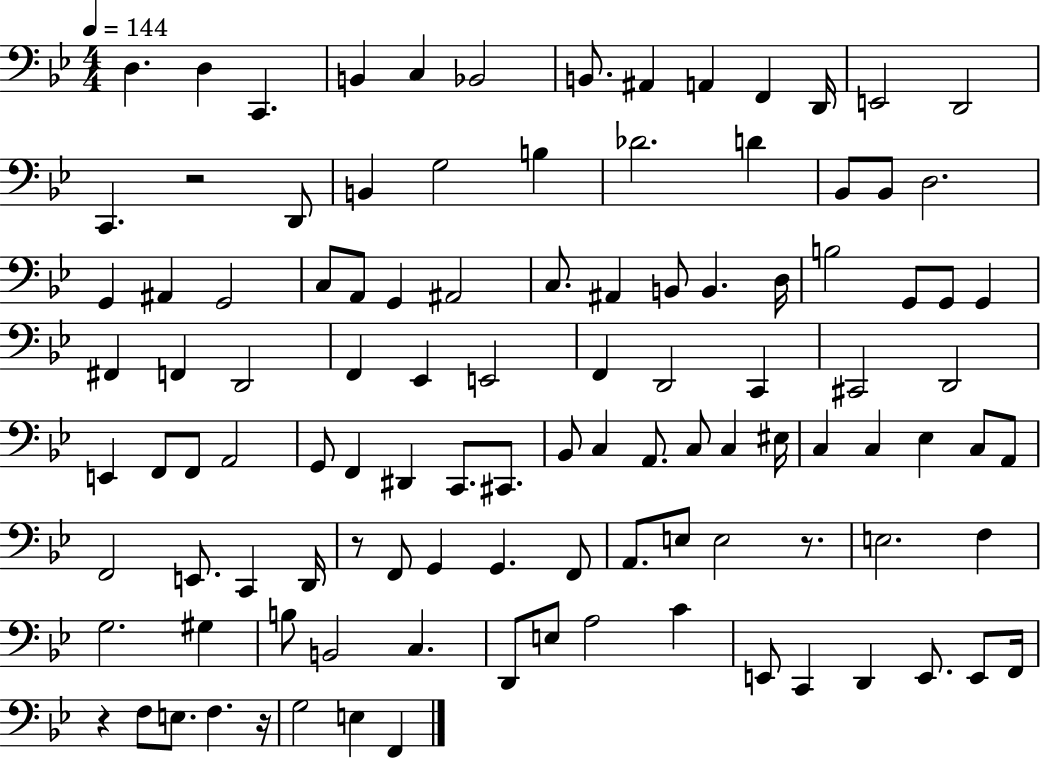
D3/q. D3/q C2/q. B2/q C3/q Bb2/h B2/e. A#2/q A2/q F2/q D2/s E2/h D2/h C2/q. R/h D2/e B2/q G3/h B3/q Db4/h. D4/q Bb2/e Bb2/e D3/h. G2/q A#2/q G2/h C3/e A2/e G2/q A#2/h C3/e. A#2/q B2/e B2/q. D3/s B3/h G2/e G2/e G2/q F#2/q F2/q D2/h F2/q Eb2/q E2/h F2/q D2/h C2/q C#2/h D2/h E2/q F2/e F2/e A2/h G2/e F2/q D#2/q C2/e. C#2/e. Bb2/e C3/q A2/e. C3/e C3/q E#3/s C3/q C3/q Eb3/q C3/e A2/e F2/h E2/e. C2/q D2/s R/e F2/e G2/q G2/q. F2/e A2/e. E3/e E3/h R/e. E3/h. F3/q G3/h. G#3/q B3/e B2/h C3/q. D2/e E3/e A3/h C4/q E2/e C2/q D2/q E2/e. E2/e F2/s R/q F3/e E3/e. F3/q. R/s G3/h E3/q F2/q